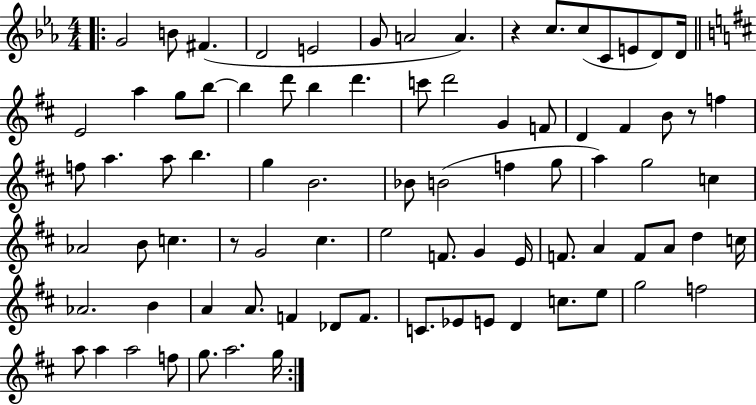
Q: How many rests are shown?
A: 3